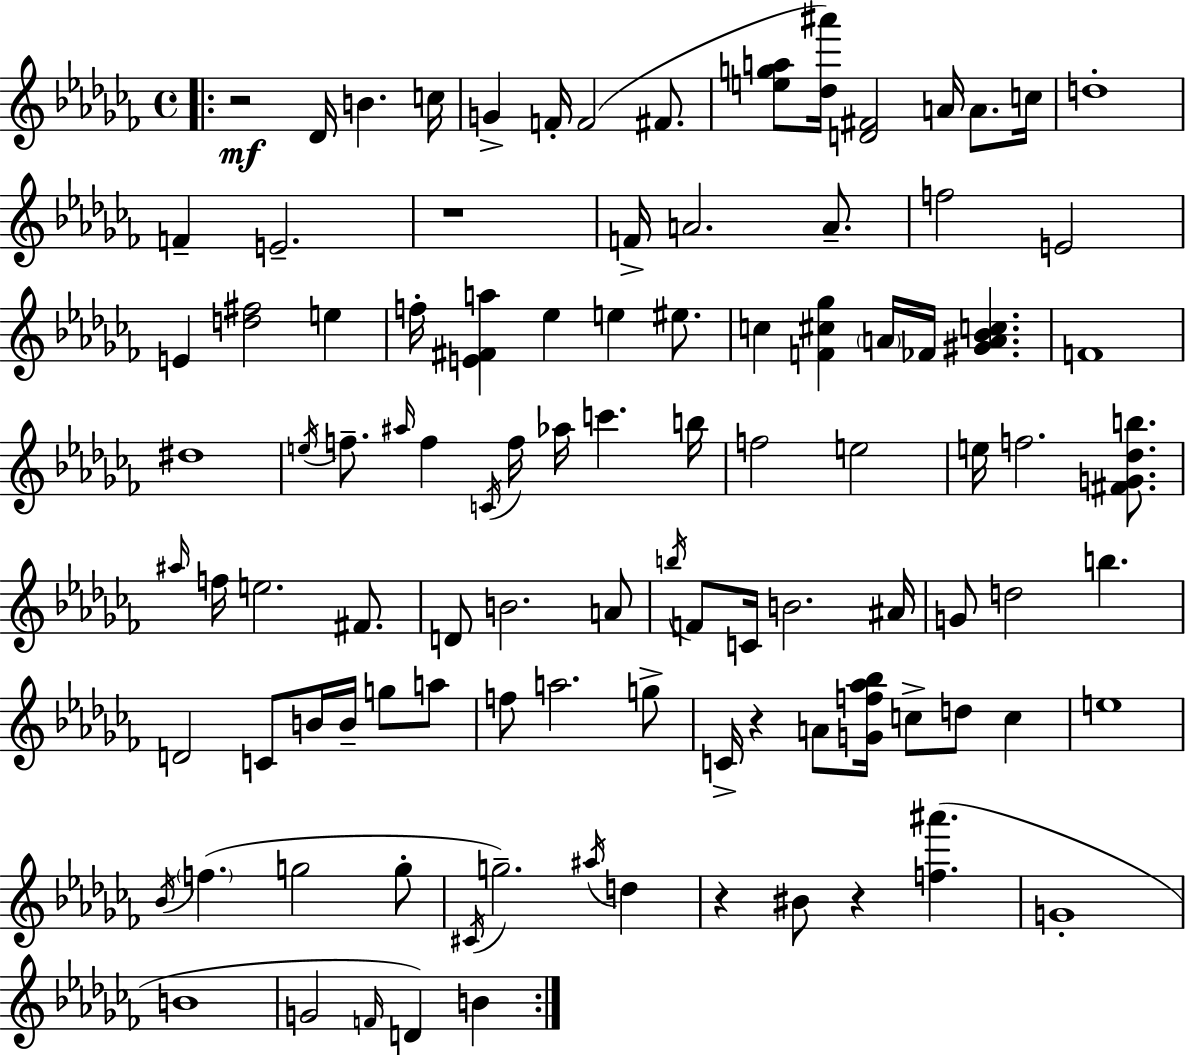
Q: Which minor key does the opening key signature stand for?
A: Ab minor